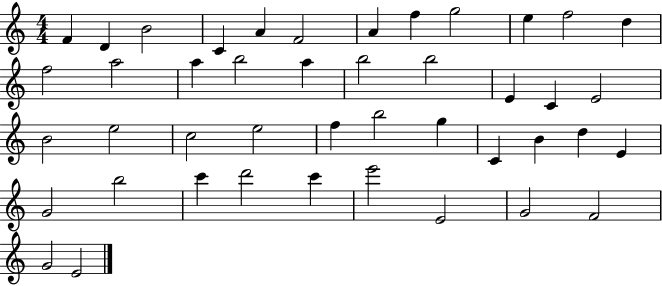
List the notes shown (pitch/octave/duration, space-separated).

F4/q D4/q B4/h C4/q A4/q F4/h A4/q F5/q G5/h E5/q F5/h D5/q F5/h A5/h A5/q B5/h A5/q B5/h B5/h E4/q C4/q E4/h B4/h E5/h C5/h E5/h F5/q B5/h G5/q C4/q B4/q D5/q E4/q G4/h B5/h C6/q D6/h C6/q E6/h E4/h G4/h F4/h G4/h E4/h